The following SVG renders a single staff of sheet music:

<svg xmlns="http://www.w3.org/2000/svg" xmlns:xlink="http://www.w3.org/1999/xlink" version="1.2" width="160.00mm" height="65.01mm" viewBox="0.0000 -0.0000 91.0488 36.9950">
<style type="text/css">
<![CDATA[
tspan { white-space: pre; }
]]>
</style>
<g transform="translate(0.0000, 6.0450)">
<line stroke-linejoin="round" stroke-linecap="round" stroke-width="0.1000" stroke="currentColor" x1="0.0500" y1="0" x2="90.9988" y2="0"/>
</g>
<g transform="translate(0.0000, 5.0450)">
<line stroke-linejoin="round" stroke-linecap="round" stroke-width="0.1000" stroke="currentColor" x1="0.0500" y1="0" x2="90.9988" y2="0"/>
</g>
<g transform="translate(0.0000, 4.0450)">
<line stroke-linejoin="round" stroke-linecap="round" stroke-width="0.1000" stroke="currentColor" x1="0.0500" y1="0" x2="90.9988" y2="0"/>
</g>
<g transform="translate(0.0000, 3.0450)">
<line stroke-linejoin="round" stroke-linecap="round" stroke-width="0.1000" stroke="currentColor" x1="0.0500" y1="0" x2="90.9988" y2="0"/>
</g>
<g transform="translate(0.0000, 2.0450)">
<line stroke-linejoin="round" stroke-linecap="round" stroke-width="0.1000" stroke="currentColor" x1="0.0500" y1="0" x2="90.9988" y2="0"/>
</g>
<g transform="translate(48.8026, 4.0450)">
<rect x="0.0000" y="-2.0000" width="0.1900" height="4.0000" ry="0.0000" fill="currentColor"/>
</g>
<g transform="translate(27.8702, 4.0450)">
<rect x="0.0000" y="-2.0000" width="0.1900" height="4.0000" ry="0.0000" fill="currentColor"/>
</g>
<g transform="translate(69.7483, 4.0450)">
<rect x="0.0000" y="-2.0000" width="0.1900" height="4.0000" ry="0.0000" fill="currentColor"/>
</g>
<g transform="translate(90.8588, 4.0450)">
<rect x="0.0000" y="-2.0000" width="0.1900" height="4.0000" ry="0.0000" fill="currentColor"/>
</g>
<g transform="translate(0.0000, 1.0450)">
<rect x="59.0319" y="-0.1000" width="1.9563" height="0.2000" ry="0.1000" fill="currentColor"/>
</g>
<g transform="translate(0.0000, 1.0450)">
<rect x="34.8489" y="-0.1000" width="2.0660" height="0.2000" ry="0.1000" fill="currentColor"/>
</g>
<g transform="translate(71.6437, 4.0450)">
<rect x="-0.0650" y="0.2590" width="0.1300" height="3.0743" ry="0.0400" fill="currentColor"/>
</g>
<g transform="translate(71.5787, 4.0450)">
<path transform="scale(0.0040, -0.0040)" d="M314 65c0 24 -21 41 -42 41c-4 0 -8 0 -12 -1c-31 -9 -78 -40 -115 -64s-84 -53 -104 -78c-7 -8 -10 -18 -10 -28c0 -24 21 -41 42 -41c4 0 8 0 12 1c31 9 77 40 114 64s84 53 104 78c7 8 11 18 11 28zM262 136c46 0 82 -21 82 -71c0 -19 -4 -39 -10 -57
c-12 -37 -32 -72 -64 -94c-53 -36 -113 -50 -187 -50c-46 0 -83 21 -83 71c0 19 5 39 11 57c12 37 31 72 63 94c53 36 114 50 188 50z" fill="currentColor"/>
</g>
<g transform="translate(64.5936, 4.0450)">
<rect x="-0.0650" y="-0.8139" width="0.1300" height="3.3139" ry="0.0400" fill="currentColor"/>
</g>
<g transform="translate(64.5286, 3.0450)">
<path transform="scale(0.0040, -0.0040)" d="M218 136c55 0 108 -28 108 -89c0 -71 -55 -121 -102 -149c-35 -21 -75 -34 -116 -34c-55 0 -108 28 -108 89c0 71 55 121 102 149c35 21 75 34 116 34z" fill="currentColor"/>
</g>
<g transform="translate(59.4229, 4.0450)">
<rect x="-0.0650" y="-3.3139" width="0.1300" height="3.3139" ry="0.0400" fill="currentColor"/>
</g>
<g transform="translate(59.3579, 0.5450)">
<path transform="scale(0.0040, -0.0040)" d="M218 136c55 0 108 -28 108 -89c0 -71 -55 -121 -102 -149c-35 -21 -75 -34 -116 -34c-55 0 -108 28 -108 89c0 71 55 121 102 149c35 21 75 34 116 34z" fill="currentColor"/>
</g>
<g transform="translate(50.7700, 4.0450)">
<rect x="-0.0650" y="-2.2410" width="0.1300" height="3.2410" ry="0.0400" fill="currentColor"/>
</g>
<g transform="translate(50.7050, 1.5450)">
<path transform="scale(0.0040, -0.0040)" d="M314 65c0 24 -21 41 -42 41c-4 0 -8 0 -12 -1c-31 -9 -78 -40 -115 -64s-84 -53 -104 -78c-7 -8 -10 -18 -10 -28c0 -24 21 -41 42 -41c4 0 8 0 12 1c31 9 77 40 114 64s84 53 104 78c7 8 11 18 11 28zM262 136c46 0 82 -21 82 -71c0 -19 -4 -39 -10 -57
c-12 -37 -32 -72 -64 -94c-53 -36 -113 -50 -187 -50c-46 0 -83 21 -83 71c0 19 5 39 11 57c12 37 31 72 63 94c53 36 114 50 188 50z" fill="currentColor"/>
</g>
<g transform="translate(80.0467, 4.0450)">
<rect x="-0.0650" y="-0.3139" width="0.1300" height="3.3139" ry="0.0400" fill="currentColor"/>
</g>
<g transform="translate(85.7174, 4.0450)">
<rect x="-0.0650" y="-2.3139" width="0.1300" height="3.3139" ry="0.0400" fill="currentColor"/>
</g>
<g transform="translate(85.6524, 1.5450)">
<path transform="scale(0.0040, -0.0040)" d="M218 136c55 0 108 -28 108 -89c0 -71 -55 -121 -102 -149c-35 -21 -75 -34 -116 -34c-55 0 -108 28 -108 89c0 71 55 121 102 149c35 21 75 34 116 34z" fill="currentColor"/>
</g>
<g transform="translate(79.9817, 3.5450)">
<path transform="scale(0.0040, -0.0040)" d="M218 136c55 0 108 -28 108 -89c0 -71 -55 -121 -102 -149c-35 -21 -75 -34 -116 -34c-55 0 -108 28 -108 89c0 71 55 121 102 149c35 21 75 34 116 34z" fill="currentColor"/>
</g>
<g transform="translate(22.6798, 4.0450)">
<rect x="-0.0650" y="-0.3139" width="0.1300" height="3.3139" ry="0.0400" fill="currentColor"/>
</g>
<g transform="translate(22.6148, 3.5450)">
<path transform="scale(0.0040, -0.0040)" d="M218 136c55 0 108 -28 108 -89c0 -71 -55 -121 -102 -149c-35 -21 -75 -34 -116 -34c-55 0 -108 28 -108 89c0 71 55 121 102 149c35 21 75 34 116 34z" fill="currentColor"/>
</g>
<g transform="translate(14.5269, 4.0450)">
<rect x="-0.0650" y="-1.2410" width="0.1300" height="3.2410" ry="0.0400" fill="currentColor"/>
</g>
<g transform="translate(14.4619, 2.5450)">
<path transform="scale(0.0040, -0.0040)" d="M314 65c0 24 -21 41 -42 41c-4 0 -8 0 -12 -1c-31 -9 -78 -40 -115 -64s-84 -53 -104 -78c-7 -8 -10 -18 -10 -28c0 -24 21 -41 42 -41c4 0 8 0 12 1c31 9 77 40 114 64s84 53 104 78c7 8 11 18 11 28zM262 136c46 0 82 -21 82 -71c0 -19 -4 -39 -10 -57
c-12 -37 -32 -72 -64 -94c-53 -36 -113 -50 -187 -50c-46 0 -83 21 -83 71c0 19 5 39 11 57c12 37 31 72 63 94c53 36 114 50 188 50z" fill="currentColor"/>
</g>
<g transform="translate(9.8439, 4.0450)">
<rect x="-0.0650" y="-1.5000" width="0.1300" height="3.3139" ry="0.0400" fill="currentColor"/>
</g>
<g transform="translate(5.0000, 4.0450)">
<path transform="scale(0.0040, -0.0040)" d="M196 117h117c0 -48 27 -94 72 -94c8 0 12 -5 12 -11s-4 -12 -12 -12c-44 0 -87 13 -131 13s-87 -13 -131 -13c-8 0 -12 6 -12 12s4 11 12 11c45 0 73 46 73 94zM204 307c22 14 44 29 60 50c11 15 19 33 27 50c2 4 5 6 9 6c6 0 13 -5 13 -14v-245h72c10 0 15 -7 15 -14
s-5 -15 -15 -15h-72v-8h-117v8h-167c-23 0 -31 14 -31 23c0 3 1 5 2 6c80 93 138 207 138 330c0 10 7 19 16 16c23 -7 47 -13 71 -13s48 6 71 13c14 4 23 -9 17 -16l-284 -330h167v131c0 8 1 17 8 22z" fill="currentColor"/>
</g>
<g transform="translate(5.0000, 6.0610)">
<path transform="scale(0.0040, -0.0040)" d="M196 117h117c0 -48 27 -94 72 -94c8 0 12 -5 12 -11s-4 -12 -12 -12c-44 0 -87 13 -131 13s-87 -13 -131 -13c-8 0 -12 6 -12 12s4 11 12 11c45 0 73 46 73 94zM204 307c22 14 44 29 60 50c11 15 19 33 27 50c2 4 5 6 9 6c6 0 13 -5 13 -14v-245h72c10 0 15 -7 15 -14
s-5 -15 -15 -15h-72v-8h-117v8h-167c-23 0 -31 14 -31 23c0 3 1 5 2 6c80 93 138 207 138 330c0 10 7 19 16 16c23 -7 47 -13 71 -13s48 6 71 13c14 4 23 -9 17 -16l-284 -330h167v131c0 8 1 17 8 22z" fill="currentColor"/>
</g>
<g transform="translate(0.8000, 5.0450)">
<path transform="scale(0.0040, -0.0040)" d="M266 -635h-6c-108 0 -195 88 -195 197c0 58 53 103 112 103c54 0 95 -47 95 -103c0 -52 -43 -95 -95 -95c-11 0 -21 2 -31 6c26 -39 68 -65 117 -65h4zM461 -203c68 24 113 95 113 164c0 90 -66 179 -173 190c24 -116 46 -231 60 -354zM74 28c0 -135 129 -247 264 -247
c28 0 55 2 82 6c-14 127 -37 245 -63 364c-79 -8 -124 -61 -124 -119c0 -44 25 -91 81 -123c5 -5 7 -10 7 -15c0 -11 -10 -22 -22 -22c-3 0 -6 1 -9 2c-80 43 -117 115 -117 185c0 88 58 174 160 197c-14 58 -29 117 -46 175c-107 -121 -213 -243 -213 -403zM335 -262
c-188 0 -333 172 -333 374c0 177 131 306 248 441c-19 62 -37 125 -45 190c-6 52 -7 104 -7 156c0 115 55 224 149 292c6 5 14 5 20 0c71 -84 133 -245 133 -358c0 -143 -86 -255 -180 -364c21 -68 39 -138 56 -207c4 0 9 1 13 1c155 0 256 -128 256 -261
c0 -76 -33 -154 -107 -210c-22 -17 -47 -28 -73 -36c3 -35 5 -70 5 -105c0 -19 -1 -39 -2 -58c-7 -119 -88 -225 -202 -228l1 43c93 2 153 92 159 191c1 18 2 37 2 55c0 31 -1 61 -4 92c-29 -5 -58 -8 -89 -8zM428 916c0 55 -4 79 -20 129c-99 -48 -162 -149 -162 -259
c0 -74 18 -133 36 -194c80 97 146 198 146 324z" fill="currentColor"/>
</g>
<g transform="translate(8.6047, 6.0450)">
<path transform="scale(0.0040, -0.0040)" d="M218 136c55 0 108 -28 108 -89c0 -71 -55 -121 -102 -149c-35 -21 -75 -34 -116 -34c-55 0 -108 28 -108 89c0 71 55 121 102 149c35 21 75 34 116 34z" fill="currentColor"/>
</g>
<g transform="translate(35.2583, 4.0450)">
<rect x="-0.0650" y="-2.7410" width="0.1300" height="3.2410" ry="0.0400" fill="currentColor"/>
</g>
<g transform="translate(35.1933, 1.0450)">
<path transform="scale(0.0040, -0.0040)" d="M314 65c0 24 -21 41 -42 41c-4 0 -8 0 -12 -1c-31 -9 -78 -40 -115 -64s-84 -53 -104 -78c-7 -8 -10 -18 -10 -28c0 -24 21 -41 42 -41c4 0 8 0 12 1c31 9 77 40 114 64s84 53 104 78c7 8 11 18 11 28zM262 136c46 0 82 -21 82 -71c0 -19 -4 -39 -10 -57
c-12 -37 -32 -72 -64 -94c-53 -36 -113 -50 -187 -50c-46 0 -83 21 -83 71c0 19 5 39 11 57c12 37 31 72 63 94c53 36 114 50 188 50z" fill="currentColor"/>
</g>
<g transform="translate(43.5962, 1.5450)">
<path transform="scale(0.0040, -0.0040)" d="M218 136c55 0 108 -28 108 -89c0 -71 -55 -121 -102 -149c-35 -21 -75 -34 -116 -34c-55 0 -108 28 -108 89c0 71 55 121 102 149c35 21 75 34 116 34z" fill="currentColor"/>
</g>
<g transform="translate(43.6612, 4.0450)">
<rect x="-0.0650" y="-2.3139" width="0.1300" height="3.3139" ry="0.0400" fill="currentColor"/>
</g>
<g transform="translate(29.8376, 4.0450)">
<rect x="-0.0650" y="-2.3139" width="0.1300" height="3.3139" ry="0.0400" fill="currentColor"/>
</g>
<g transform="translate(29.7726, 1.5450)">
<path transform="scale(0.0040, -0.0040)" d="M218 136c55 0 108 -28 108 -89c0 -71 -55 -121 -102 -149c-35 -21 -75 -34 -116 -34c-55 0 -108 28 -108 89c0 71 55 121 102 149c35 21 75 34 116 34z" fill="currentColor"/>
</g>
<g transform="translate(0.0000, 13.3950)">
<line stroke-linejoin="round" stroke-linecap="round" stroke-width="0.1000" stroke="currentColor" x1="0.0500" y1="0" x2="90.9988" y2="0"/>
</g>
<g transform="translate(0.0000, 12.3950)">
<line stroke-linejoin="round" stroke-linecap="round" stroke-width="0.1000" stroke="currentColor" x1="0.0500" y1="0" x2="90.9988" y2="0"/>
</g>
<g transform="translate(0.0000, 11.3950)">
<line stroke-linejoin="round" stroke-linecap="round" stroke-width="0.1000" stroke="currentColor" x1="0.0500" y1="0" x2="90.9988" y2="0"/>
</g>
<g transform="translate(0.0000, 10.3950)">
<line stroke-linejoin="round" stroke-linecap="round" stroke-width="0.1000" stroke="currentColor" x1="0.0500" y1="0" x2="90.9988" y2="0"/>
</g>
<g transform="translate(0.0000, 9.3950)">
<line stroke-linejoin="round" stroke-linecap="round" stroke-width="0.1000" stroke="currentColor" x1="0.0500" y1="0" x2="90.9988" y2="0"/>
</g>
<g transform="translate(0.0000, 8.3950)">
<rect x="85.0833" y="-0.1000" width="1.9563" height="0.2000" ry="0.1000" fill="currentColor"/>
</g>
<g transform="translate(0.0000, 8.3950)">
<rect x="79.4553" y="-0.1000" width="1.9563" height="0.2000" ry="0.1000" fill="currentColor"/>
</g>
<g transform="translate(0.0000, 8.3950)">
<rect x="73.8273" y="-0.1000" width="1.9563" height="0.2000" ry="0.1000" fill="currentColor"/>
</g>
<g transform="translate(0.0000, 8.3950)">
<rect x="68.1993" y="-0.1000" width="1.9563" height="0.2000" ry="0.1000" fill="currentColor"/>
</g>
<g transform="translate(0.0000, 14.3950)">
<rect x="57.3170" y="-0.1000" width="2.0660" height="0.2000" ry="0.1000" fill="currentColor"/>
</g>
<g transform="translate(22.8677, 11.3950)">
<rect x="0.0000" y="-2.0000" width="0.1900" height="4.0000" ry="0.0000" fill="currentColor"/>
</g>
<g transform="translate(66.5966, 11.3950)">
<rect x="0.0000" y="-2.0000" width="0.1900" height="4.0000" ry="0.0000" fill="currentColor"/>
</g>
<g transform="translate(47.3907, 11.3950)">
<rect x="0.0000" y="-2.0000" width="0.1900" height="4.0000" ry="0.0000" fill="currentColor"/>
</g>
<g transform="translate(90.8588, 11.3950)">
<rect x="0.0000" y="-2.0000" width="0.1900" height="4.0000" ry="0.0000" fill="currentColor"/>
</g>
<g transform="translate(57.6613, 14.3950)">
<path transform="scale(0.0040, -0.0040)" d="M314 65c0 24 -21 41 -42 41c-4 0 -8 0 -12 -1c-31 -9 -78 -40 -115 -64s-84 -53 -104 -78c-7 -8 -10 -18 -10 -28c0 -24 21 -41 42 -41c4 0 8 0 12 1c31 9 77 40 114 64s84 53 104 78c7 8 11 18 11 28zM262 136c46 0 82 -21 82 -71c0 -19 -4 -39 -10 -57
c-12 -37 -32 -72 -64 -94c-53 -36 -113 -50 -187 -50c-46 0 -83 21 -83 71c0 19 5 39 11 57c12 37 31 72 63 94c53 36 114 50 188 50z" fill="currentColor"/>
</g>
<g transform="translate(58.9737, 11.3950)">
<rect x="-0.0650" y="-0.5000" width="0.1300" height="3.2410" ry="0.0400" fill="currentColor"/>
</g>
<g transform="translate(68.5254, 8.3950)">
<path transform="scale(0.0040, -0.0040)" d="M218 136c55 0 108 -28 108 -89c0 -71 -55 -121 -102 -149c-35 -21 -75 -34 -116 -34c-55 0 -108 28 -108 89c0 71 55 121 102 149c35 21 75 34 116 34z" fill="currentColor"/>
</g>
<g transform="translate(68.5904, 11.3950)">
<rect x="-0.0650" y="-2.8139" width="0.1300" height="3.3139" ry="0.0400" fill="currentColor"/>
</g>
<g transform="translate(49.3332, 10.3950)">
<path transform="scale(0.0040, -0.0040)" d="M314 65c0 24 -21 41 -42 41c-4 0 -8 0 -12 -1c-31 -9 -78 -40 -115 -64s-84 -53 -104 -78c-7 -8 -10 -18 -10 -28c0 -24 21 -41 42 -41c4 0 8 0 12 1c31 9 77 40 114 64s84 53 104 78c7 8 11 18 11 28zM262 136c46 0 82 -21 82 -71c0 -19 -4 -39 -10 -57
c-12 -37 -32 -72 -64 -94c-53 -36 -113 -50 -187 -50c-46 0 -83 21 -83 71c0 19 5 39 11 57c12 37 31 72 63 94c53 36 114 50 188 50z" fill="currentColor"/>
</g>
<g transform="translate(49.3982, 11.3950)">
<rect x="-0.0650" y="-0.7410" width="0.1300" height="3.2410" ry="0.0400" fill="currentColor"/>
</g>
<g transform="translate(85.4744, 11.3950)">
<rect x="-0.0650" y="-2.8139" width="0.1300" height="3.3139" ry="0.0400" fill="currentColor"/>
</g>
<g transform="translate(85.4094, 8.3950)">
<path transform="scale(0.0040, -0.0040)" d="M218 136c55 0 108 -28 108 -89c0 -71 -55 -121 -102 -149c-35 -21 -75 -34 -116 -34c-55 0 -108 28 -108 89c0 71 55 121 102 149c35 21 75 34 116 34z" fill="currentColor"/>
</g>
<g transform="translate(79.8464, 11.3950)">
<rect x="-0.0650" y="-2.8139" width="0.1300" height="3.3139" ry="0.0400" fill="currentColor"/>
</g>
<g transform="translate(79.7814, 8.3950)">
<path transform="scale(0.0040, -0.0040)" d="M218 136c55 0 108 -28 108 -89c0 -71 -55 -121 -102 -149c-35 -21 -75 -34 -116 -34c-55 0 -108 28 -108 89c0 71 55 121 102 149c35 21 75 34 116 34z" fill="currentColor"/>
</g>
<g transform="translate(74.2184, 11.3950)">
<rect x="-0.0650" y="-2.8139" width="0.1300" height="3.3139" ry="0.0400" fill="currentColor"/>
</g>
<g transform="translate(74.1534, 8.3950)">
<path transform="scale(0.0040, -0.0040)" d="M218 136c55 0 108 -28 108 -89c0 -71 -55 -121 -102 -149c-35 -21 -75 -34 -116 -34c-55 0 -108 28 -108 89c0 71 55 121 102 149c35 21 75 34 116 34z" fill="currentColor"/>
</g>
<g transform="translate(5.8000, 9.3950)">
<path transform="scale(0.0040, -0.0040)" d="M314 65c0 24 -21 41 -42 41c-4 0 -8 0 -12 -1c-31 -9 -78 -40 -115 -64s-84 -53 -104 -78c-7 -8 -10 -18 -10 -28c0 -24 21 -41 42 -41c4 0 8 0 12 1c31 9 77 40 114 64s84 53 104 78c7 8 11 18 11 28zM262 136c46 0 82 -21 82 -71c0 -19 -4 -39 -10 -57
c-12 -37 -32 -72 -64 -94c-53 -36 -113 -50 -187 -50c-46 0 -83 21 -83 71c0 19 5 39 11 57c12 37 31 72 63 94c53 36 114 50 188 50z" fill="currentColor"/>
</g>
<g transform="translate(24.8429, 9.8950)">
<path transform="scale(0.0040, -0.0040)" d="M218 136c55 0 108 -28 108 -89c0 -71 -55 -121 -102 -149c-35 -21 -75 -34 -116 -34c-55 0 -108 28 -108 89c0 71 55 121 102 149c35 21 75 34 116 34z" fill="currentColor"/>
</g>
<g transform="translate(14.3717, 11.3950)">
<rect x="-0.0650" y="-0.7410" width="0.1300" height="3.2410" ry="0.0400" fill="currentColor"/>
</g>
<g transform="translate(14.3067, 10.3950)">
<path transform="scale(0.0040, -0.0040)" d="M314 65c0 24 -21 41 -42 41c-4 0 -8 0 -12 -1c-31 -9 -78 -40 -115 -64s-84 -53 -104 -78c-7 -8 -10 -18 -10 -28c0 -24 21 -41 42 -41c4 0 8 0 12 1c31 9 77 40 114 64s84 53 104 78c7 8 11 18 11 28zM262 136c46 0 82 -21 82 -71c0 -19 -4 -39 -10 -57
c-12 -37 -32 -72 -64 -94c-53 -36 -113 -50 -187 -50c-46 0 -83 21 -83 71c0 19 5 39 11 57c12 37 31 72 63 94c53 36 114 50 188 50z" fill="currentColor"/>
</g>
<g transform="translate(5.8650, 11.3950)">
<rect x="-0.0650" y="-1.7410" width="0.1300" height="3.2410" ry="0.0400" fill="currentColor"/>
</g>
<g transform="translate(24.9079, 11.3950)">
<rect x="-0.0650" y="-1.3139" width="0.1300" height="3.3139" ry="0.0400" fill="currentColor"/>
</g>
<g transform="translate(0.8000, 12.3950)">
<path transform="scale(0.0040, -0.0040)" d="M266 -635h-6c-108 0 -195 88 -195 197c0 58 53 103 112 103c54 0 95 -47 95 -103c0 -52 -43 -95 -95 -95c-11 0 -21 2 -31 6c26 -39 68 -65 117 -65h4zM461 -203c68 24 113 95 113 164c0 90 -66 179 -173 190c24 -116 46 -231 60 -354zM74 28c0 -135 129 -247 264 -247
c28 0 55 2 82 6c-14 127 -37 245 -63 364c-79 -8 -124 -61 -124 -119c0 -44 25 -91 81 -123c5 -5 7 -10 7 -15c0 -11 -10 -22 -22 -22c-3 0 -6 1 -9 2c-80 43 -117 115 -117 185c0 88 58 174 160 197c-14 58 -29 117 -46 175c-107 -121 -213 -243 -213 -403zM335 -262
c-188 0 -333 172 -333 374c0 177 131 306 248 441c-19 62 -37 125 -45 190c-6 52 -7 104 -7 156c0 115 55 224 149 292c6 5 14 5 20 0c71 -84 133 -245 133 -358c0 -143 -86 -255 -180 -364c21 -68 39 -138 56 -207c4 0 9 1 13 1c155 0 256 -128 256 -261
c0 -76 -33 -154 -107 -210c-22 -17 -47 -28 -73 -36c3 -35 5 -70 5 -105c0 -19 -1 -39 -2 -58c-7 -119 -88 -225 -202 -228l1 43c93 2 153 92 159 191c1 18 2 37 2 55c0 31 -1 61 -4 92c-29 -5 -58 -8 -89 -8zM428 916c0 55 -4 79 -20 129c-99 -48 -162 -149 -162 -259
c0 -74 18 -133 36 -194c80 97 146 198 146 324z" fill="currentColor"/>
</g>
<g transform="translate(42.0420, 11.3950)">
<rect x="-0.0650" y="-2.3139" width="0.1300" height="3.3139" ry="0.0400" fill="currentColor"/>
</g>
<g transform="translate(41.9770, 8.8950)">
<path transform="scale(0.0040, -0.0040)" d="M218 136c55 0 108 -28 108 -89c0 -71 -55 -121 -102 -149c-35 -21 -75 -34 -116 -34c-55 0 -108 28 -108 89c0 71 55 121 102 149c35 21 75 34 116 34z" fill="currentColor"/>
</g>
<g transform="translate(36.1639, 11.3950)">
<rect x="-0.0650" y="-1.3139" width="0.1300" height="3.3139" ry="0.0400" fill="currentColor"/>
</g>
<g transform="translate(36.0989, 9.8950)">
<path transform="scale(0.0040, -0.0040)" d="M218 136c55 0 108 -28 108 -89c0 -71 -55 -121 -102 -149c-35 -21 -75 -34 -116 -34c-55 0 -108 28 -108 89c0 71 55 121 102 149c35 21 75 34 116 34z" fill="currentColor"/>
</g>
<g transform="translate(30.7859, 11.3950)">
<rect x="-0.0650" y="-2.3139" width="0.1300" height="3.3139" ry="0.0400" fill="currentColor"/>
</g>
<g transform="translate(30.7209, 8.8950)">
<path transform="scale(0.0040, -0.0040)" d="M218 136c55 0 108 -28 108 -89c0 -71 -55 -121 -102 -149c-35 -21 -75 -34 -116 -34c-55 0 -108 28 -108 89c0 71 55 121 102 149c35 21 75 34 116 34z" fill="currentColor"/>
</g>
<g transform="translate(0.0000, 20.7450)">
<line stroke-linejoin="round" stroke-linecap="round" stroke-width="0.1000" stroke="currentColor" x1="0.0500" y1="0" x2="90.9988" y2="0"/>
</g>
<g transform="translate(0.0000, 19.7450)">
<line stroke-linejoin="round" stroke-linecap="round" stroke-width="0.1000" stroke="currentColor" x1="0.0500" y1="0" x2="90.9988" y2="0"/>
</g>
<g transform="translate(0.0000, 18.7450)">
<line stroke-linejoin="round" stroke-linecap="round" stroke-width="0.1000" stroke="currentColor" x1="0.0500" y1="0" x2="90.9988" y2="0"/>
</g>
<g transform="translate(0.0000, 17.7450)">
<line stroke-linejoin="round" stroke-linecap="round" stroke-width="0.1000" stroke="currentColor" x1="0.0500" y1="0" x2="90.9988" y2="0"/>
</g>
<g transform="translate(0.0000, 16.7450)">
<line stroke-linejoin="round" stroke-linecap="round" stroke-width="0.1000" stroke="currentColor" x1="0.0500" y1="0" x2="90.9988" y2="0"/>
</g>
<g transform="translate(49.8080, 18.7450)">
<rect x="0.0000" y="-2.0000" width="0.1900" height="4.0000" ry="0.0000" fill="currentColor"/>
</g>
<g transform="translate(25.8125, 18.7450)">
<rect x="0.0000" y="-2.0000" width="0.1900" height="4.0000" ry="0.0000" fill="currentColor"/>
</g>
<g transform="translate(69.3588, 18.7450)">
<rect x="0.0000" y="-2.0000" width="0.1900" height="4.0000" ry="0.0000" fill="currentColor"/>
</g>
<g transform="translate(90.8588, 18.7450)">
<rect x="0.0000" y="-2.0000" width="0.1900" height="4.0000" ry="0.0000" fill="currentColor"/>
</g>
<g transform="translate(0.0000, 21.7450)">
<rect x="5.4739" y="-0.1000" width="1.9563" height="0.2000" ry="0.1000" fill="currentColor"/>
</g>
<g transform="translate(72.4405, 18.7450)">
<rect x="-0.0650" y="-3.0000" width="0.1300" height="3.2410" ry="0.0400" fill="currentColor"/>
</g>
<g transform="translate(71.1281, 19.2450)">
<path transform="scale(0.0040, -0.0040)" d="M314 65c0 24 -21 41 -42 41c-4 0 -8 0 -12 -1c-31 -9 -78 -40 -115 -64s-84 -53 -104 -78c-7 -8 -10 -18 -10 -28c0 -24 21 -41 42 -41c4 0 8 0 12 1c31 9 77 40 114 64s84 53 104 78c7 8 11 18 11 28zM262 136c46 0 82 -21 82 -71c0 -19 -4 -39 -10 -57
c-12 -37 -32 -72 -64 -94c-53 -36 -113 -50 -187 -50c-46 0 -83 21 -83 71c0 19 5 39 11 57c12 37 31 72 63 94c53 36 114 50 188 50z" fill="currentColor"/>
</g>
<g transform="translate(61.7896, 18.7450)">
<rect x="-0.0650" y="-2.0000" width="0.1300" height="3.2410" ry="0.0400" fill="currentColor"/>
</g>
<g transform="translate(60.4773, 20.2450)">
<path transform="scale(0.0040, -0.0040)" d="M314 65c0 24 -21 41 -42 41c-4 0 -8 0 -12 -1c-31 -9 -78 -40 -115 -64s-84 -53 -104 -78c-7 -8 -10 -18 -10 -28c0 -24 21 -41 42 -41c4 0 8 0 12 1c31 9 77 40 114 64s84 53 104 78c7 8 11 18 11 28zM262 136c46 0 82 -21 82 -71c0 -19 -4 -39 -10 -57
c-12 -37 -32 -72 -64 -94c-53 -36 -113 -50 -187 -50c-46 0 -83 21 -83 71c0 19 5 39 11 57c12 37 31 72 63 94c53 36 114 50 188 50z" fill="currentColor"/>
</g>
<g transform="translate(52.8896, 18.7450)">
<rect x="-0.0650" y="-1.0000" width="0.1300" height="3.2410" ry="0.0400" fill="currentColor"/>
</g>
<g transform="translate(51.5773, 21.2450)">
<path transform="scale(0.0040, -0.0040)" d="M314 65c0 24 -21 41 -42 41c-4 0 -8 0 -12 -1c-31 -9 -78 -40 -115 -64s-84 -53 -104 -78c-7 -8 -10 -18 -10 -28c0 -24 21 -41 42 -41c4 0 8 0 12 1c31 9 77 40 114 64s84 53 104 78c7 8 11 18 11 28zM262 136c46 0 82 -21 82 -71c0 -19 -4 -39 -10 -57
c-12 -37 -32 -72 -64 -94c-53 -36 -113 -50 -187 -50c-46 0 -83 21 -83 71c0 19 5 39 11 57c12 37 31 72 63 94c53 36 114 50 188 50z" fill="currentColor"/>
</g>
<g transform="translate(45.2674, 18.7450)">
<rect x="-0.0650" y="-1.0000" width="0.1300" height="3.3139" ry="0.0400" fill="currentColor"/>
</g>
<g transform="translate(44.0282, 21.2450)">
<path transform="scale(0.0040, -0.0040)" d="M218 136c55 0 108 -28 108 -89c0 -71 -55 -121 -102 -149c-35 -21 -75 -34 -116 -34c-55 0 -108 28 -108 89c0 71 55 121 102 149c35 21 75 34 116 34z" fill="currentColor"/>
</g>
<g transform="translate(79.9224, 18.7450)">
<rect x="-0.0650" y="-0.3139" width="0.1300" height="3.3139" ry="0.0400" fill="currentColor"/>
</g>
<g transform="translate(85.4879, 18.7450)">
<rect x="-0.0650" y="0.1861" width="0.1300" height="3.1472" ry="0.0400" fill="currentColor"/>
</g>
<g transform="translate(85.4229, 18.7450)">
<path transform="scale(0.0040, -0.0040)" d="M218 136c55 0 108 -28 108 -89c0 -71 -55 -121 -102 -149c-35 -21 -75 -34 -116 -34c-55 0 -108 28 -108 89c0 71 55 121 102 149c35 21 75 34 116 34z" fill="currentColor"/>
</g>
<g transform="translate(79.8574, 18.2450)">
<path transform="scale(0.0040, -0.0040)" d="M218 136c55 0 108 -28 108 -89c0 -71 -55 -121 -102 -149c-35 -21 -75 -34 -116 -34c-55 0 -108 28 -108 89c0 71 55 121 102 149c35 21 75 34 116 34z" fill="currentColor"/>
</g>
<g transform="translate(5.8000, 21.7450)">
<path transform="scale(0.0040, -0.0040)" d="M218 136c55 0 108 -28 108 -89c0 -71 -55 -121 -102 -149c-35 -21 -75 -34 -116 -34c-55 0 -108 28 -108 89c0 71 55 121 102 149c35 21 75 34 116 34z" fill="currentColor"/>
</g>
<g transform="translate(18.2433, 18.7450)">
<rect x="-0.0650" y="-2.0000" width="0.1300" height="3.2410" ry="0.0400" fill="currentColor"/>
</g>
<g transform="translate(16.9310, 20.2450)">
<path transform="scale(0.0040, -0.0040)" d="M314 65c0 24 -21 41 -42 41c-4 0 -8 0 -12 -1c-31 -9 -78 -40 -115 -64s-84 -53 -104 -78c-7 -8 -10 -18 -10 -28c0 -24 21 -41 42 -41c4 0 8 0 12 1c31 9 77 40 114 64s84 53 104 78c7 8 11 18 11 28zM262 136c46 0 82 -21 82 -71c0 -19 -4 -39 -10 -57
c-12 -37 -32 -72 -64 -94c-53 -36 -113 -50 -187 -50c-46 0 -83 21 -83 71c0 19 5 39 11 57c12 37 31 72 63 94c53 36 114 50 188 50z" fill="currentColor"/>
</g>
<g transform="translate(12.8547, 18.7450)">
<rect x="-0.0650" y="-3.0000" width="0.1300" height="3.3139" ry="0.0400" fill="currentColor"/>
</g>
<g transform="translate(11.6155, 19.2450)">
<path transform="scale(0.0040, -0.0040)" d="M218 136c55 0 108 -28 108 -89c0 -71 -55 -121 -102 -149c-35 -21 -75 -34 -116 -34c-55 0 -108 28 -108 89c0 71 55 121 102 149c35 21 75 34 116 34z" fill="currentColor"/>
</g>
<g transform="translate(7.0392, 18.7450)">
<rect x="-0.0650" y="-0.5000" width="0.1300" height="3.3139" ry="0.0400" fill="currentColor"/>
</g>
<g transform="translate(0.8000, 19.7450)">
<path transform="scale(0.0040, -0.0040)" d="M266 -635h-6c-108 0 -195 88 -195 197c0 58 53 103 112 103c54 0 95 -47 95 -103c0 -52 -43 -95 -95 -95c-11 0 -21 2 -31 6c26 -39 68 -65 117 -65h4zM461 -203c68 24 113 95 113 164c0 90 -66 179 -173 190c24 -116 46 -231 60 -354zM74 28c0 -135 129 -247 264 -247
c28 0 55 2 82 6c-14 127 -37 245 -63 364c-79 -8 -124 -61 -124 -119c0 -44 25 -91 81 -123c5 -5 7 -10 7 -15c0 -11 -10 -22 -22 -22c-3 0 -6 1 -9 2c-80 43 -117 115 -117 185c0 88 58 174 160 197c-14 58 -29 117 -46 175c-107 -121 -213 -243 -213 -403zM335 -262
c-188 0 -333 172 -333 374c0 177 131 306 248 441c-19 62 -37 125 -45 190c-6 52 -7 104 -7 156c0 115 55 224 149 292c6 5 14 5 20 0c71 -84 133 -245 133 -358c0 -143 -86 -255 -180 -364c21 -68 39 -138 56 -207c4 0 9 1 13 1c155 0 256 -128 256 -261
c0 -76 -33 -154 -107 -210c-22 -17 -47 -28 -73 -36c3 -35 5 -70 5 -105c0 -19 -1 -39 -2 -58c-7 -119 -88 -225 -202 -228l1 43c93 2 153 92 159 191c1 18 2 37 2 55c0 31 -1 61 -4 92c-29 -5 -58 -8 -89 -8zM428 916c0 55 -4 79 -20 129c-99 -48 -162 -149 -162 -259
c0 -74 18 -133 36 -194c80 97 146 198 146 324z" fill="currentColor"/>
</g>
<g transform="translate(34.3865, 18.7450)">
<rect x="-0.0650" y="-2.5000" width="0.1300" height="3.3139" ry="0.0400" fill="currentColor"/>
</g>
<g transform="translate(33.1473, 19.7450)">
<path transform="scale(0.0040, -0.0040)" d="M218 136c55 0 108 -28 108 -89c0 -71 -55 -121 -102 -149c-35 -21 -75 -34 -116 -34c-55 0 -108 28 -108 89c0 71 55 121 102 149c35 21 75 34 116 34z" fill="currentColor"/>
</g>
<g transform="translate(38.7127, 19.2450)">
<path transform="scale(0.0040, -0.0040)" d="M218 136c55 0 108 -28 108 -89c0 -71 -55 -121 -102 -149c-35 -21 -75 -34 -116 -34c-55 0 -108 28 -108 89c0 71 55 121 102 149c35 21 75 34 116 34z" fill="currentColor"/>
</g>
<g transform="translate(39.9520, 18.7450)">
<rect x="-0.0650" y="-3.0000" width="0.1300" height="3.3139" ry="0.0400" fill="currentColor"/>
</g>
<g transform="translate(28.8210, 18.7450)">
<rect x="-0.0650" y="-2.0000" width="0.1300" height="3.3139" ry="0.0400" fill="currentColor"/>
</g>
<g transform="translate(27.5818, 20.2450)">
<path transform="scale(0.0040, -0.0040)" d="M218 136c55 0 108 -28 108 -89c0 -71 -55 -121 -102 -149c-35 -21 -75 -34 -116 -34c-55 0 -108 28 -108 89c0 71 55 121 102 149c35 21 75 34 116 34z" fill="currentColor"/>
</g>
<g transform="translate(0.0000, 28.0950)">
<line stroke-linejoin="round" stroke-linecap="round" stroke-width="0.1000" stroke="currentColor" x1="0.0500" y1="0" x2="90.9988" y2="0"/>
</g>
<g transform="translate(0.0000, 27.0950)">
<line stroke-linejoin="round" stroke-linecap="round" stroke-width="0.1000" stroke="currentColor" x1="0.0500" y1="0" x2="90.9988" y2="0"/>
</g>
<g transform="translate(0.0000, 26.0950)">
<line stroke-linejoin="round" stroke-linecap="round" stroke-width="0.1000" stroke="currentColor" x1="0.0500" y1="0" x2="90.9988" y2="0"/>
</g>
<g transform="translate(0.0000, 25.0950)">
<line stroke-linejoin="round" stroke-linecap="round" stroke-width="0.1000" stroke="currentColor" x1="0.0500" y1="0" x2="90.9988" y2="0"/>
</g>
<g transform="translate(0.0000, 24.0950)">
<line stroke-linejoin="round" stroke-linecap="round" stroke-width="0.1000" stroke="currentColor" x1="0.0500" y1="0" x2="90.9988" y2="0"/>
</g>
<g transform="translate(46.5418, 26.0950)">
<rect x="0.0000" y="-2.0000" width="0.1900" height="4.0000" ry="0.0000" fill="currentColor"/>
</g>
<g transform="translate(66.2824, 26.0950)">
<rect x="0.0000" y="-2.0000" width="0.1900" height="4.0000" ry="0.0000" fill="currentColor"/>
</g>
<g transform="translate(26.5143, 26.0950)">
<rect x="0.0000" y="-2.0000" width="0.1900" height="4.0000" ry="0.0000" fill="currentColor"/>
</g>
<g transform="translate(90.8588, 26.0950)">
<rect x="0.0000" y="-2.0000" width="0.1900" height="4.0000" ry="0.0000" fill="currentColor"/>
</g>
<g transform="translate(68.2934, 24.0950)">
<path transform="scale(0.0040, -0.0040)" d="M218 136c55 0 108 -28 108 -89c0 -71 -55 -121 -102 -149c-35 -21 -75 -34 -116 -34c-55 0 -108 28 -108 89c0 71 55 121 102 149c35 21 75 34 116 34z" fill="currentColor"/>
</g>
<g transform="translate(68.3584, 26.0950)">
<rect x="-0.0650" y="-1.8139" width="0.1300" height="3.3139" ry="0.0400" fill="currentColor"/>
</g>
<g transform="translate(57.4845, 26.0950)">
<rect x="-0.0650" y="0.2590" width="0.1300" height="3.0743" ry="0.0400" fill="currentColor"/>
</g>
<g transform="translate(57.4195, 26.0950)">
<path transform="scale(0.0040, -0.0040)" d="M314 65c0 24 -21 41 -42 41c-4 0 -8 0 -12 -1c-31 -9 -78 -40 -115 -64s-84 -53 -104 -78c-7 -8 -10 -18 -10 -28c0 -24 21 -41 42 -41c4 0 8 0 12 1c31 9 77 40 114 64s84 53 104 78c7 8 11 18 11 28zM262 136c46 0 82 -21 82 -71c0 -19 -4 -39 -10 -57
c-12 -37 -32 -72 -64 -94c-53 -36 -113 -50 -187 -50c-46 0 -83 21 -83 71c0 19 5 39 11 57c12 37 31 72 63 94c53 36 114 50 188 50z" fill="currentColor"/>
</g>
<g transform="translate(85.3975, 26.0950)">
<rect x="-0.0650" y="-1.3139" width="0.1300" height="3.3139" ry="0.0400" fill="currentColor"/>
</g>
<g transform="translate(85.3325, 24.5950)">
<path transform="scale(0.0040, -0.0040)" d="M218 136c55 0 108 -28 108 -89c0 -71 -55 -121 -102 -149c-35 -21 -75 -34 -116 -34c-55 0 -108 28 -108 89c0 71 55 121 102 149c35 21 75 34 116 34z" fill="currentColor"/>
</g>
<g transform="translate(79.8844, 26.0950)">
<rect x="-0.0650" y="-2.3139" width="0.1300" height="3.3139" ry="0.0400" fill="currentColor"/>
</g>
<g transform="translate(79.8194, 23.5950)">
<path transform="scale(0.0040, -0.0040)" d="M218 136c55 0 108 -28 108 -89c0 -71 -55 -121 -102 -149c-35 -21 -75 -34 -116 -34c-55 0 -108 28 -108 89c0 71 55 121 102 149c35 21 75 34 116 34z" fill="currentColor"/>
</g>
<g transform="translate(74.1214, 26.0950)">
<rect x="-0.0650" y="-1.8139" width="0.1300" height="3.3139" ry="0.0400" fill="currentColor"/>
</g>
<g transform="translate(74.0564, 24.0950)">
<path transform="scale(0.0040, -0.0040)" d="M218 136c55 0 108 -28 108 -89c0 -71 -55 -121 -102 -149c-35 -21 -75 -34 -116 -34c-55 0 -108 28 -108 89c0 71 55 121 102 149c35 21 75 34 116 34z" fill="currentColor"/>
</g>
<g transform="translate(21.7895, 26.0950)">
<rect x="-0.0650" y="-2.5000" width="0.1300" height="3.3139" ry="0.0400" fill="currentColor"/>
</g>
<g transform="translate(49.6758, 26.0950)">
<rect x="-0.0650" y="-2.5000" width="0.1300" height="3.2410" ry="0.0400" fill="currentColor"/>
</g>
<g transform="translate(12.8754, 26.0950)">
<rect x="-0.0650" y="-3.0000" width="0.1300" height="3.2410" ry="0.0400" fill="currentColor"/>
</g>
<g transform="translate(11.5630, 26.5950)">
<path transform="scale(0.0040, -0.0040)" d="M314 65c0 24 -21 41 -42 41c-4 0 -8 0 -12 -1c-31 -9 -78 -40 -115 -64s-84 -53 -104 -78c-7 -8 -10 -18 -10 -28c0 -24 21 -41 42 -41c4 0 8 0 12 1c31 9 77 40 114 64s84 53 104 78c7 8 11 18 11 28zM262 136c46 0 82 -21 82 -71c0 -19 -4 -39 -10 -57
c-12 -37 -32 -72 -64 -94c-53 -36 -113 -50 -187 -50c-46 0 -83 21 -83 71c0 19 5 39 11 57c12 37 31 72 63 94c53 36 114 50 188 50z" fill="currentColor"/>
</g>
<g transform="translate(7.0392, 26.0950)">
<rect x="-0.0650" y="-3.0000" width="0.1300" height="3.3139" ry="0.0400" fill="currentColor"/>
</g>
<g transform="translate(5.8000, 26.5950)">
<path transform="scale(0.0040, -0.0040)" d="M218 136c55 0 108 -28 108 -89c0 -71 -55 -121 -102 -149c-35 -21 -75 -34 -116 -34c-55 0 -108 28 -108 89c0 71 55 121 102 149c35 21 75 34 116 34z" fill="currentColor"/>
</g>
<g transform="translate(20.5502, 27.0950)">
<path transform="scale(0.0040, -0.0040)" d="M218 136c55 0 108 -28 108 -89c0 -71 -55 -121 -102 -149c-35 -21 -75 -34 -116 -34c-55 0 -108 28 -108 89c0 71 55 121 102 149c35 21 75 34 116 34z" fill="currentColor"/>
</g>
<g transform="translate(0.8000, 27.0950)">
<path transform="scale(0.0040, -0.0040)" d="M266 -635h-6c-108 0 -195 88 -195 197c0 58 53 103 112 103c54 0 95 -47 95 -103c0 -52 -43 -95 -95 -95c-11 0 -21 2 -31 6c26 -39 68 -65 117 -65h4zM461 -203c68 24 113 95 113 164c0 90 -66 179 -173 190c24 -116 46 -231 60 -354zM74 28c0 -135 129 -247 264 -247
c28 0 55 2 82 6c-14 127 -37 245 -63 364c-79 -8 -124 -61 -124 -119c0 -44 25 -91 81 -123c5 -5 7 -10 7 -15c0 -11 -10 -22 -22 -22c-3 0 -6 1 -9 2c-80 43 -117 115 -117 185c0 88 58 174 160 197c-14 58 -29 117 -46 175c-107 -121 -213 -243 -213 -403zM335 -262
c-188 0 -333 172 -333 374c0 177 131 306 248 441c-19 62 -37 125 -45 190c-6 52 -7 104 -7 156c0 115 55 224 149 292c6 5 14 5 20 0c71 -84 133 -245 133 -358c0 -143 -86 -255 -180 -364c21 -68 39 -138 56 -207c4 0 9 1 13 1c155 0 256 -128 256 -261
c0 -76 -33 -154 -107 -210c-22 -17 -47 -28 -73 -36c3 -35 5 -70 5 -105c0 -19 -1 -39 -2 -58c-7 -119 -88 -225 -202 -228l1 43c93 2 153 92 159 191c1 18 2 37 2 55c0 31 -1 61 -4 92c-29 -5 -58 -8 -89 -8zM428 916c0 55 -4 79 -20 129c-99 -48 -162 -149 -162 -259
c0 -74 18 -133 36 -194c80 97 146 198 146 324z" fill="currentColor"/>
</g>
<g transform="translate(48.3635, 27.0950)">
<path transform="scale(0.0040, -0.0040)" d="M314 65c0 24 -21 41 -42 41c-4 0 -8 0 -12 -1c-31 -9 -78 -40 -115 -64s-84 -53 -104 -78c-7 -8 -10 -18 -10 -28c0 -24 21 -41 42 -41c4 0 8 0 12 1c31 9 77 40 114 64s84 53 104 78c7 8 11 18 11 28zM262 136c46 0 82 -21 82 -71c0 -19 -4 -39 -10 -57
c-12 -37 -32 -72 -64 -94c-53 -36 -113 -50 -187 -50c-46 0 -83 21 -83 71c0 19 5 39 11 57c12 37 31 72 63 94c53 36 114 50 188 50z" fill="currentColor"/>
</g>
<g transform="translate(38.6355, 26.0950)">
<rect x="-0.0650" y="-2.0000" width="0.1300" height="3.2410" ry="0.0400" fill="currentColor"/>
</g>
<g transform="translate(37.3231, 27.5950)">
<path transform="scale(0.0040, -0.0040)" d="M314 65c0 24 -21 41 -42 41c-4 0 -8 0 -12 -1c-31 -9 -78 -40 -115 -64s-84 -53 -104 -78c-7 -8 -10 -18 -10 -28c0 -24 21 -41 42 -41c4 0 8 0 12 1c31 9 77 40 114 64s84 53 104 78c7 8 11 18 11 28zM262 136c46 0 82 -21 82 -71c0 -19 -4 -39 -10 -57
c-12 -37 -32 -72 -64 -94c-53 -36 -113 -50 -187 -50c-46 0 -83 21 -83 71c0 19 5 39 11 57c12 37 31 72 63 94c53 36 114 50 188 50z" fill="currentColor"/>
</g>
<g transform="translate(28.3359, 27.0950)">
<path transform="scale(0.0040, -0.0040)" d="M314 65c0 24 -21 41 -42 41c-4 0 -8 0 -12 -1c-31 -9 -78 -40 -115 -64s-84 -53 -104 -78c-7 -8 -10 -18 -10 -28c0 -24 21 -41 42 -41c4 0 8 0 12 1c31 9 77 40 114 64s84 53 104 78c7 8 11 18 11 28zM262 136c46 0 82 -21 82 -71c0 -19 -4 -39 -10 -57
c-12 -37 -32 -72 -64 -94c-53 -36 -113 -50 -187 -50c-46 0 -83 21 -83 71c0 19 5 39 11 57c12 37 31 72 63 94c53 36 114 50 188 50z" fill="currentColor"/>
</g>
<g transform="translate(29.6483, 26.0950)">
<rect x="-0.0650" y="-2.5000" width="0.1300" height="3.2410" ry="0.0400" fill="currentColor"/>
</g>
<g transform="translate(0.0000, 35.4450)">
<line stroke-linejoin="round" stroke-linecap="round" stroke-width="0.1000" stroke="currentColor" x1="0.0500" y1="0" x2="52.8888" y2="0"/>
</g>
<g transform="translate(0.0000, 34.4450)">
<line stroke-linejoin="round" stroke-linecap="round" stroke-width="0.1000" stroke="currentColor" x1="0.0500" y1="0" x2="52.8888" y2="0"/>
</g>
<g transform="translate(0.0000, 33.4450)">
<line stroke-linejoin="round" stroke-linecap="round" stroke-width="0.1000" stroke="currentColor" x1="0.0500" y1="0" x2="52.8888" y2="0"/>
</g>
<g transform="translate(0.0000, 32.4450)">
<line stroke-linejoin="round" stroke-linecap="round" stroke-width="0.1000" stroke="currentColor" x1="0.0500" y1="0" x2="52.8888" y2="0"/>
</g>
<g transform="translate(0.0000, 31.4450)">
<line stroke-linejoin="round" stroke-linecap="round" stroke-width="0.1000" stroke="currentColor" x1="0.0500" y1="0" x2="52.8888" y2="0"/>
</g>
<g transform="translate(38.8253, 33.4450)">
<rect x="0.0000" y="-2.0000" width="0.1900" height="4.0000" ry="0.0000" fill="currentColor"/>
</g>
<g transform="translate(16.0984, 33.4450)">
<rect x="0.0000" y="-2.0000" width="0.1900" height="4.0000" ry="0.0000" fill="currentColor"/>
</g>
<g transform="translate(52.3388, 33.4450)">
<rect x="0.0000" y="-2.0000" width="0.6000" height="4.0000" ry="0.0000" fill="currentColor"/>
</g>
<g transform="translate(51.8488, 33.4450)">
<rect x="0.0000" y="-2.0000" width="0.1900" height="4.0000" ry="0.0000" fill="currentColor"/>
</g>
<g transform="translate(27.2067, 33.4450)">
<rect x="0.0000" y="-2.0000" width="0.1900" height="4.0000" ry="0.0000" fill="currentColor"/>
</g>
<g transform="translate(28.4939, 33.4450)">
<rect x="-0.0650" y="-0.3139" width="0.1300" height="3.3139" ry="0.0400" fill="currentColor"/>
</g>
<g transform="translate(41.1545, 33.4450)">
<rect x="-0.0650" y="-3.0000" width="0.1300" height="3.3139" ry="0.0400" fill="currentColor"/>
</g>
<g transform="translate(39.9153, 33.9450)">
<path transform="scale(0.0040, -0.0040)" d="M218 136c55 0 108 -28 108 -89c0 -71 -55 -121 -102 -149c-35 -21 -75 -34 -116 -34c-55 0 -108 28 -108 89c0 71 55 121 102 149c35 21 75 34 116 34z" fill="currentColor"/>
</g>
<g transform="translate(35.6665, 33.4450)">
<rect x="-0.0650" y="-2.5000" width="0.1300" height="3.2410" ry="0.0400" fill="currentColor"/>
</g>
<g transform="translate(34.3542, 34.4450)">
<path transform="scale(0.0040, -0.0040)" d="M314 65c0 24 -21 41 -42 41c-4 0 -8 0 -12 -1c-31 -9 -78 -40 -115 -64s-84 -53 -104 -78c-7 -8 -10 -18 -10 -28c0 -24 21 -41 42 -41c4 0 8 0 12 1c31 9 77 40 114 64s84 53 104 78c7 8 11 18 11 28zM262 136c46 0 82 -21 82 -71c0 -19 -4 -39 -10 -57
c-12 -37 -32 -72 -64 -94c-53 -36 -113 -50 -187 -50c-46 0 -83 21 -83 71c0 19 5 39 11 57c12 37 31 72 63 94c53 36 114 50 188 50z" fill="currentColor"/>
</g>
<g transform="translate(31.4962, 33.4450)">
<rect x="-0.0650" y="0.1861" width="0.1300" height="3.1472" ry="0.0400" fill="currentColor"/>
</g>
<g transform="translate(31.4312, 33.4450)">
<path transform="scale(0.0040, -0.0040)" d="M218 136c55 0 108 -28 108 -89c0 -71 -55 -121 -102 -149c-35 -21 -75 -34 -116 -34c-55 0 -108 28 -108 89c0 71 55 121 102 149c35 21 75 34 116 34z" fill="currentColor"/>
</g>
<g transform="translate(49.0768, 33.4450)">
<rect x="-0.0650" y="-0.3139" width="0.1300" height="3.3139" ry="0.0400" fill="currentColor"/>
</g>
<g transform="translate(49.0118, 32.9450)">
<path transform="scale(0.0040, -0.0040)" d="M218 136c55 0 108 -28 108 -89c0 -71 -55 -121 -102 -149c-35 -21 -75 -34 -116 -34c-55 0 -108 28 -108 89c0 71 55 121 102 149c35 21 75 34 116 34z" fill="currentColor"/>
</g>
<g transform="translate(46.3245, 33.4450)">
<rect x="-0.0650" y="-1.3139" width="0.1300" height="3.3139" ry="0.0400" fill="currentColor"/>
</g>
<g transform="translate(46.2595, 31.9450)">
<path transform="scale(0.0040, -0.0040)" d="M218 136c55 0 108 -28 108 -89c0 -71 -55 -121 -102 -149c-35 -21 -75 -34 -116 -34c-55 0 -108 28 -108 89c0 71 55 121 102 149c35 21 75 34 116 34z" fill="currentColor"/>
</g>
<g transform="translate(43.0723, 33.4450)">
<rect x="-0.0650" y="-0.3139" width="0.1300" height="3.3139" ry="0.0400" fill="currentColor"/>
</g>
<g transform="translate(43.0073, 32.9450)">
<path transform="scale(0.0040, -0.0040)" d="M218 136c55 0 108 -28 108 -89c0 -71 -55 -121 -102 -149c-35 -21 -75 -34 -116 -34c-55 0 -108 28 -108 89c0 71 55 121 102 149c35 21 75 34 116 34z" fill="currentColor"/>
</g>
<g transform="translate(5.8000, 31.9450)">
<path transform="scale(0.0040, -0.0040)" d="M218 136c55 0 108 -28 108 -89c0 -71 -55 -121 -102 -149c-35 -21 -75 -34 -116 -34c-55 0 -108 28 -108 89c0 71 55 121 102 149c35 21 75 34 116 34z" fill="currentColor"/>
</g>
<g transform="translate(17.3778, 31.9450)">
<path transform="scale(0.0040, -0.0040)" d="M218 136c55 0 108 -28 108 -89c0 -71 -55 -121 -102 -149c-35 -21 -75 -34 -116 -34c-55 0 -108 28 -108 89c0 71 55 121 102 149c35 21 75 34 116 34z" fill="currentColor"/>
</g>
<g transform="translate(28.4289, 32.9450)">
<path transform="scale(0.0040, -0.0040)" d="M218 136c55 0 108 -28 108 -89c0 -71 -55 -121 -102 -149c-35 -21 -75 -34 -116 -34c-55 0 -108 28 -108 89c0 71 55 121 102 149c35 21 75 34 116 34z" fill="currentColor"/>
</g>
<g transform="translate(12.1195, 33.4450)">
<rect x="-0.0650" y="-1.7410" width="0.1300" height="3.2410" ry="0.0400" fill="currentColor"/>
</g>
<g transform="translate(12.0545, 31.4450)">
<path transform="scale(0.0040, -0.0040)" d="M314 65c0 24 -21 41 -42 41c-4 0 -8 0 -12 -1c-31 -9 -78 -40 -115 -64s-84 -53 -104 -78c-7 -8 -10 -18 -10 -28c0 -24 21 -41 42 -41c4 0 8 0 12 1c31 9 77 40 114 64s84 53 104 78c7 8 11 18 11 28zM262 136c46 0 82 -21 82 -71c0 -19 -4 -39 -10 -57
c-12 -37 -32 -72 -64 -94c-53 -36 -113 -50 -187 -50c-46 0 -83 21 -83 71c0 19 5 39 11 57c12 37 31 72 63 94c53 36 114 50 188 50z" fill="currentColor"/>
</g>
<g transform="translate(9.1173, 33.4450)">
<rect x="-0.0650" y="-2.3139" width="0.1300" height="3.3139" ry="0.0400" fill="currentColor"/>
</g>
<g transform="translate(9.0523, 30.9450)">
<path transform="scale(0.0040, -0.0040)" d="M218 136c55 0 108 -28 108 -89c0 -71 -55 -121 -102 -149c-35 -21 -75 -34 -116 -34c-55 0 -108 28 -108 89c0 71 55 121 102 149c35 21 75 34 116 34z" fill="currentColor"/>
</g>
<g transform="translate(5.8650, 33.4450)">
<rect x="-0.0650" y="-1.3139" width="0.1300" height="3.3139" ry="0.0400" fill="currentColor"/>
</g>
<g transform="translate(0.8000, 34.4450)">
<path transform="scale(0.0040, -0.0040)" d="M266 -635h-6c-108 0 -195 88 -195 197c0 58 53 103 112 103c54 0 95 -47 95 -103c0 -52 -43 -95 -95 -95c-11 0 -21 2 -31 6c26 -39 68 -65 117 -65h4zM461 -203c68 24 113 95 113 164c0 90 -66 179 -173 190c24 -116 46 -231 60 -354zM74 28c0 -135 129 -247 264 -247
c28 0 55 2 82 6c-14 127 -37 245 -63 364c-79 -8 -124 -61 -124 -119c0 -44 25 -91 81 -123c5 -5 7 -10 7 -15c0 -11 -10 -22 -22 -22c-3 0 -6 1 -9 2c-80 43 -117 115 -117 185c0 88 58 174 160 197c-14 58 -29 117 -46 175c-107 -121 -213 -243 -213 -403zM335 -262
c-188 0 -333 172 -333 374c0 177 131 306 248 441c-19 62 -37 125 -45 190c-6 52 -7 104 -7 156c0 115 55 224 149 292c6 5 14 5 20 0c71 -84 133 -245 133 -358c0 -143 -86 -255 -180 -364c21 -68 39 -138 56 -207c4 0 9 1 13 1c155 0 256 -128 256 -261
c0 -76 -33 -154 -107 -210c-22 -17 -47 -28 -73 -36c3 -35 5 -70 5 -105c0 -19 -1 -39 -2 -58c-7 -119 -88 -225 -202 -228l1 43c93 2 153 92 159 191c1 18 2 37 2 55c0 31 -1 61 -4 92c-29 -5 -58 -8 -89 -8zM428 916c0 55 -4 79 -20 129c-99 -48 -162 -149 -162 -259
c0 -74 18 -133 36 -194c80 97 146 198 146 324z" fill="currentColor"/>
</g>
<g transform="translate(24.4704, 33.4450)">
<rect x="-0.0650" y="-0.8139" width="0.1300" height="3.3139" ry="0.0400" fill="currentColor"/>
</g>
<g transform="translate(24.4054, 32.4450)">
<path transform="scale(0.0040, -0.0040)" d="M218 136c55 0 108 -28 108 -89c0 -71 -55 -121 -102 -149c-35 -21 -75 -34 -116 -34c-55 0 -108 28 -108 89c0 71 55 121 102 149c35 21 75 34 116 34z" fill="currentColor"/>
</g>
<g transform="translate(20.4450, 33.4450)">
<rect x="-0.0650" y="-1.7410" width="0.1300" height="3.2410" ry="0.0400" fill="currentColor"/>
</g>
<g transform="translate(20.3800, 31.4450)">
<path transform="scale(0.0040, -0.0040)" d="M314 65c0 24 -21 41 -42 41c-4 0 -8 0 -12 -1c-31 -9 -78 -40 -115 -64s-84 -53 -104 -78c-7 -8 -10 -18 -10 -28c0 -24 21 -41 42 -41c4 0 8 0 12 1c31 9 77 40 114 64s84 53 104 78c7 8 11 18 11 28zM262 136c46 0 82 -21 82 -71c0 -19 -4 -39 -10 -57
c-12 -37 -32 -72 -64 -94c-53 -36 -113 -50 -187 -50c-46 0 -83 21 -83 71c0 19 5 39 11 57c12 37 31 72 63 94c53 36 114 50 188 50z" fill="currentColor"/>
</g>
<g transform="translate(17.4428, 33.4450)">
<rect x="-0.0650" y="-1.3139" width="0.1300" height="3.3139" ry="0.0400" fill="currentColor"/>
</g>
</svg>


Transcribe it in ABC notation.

X:1
T:
M:4/4
L:1/8
K:C
E2 e4 c2 | g2 a4 g2 | g4 b2 d2 | B4 c2 g2 |
f4 d4 | e2 g2 e2 g2 | d4 C4 | a2 a2 a2 a2 |
C2 A2 F4 | F2 G2 A2 D2 | D4 F4 | A4 c2 B2 |
A2 A4 G2 | G4 F4 | G4 B4 | f2 f2 g2 e2 |
e2 g2 f4 | e2 f4 d2 | c2 B2 G4 | A2 c2 e2 c2 |]